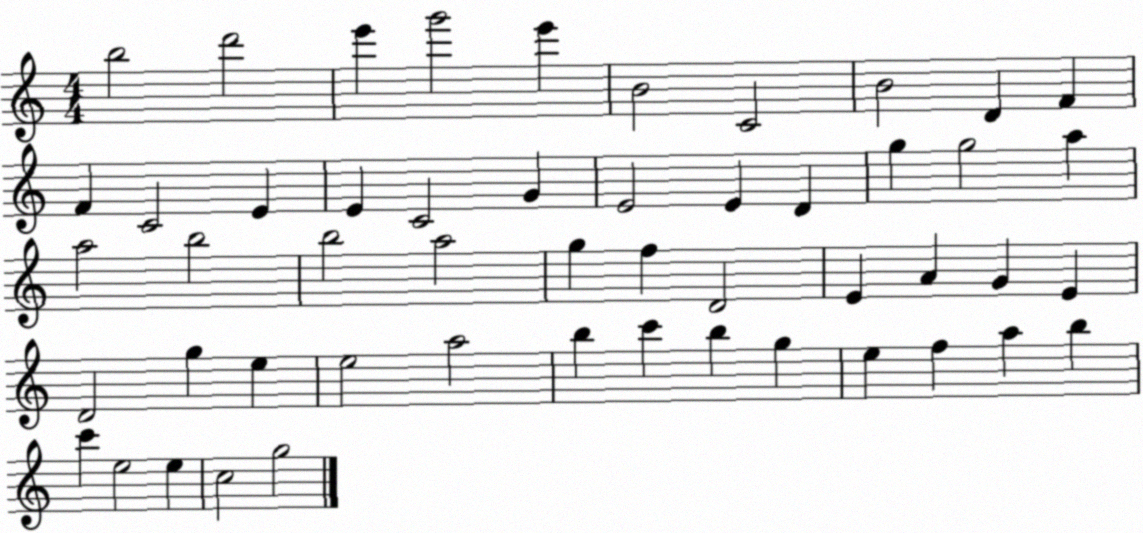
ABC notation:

X:1
T:
M:4/4
L:1/8
K:C
b4 d'4 | e'2 g'4 e'2 | B4 C4 | B4 D2 F2 |
F2 C4 E2 | E2 C4 G2 | E4 E2 D2 | g2 g4 a2 |
a4 b4 | b4 a4 | g2 f2 D4 | E2 A2 G2 E2 |
D4 g2 e2 | e4 a4 | b2 c'2 b2 g2 | e2 f2 a2 b2 |
c'2 e4 e2 | c4 g4 |]